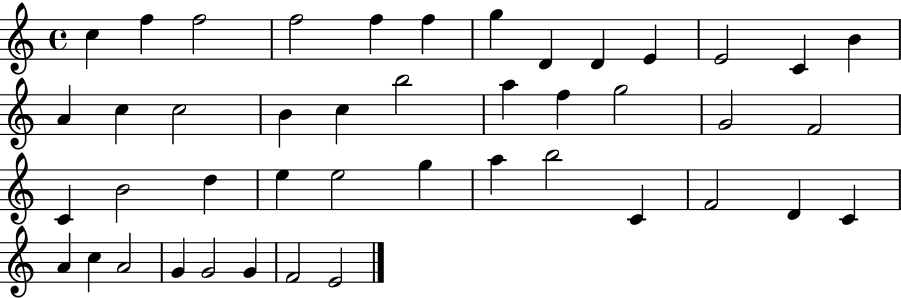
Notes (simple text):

C5/q F5/q F5/h F5/h F5/q F5/q G5/q D4/q D4/q E4/q E4/h C4/q B4/q A4/q C5/q C5/h B4/q C5/q B5/h A5/q F5/q G5/h G4/h F4/h C4/q B4/h D5/q E5/q E5/h G5/q A5/q B5/h C4/q F4/h D4/q C4/q A4/q C5/q A4/h G4/q G4/h G4/q F4/h E4/h